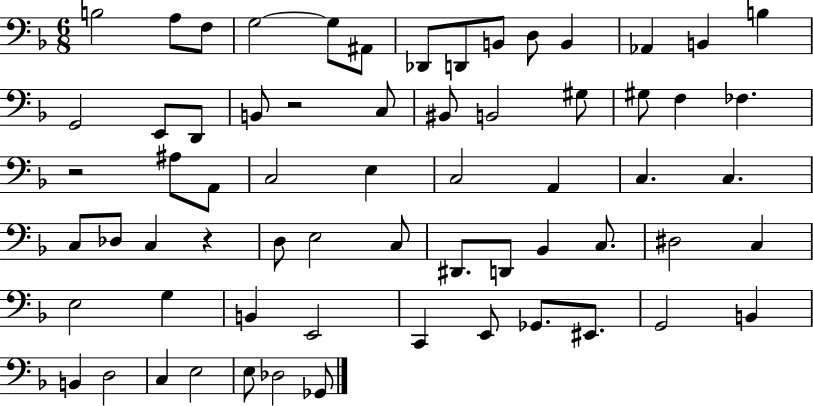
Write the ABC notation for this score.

X:1
T:
M:6/8
L:1/8
K:F clef=bass
=B,4 A, F, | G,4- G, ^A,, | _D,, =D,, =B,, =D, =B,,2 | _A,,2 =B,,2 =B,2 |
G,,4 E,, D,, | =B,, z4 C, | ^B,, =B,,4 ^G, | ^G, F,2 _F,3 |
z4 ^A, =A,, | C,4 E,2 | C,4 A,,2 | C,3 C,3 |
C, _D, C,2 z2 | D, E,4 C, | ^D,,3/2 =D,, B,,2 C,3/2 | ^D,4 C,2 |
E,4 G,2 | =B,,2 E,,4 | C,,2 E,, _G,,3/2 ^E,,3/2 | G,,4 =B,,2 |
=B,,2 D,4 | C,2 E,4 | E, _D,4 _G,, |]